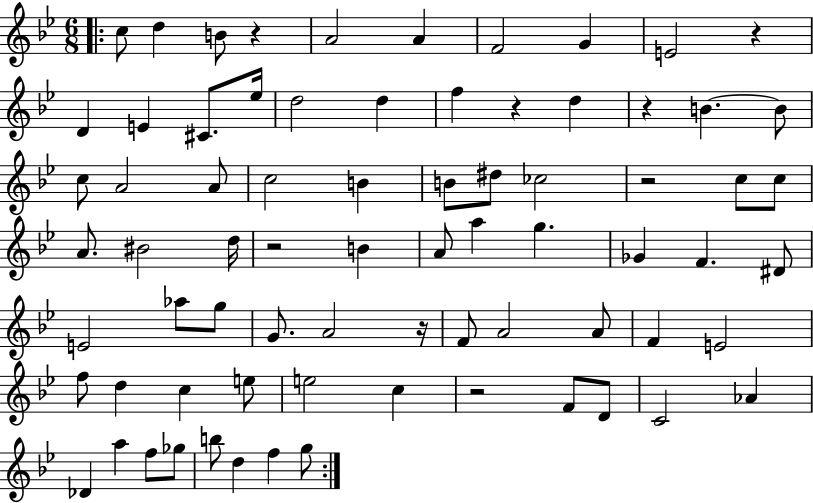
C5/e D5/q B4/e R/q A4/h A4/q F4/h G4/q E4/h R/q D4/q E4/q C#4/e. Eb5/s D5/h D5/q F5/q R/q D5/q R/q B4/q. B4/e C5/e A4/h A4/e C5/h B4/q B4/e D#5/e Cb5/h R/h C5/e C5/e A4/e. B#4/h D5/s R/h B4/q A4/e A5/q G5/q. Gb4/q F4/q. D#4/e E4/h Ab5/e G5/e G4/e. A4/h R/s F4/e A4/h A4/e F4/q E4/h F5/e D5/q C5/q E5/e E5/h C5/q R/h F4/e D4/e C4/h Ab4/q Db4/q A5/q F5/e Gb5/e B5/e D5/q F5/q G5/e